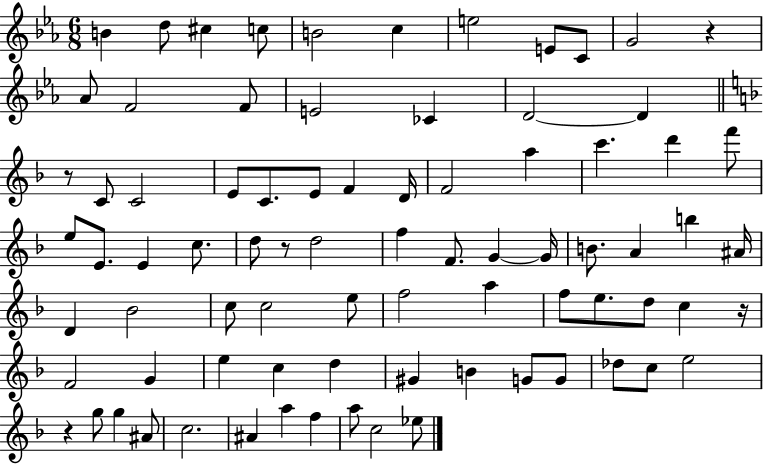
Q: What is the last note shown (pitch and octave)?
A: Eb5